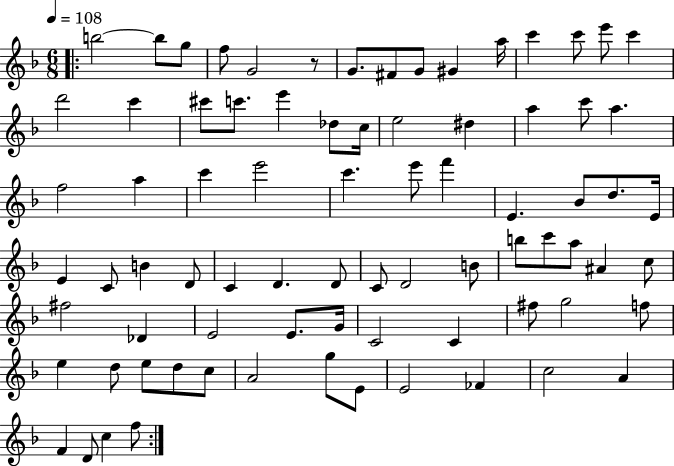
{
  \clef treble
  \numericTimeSignature
  \time 6/8
  \key f \major
  \tempo 4 = 108
  \repeat volta 2 { \bar ".|:" b''2~ b''8 g''8 | f''8 g'2 r8 | g'8. fis'8 g'8 gis'4 a''16 | c'''4 c'''8 e'''8 c'''4 | \break d'''2 c'''4 | cis'''8 c'''8. e'''4 des''8 c''16 | e''2 dis''4 | a''4 c'''8 a''4. | \break f''2 a''4 | c'''4 e'''2 | c'''4. e'''8 f'''4 | e'4. bes'8 d''8. e'16 | \break e'4 c'8 b'4 d'8 | c'4 d'4. d'8 | c'8 d'2 b'8 | b''8 c'''8 a''8 ais'4 c''8 | \break fis''2 des'4 | e'2 e'8. g'16 | c'2 c'4 | fis''8 g''2 f''8 | \break e''4 d''8 e''8 d''8 c''8 | a'2 g''8 e'8 | e'2 fes'4 | c''2 a'4 | \break f'4 d'8 c''4 f''8 | }
}